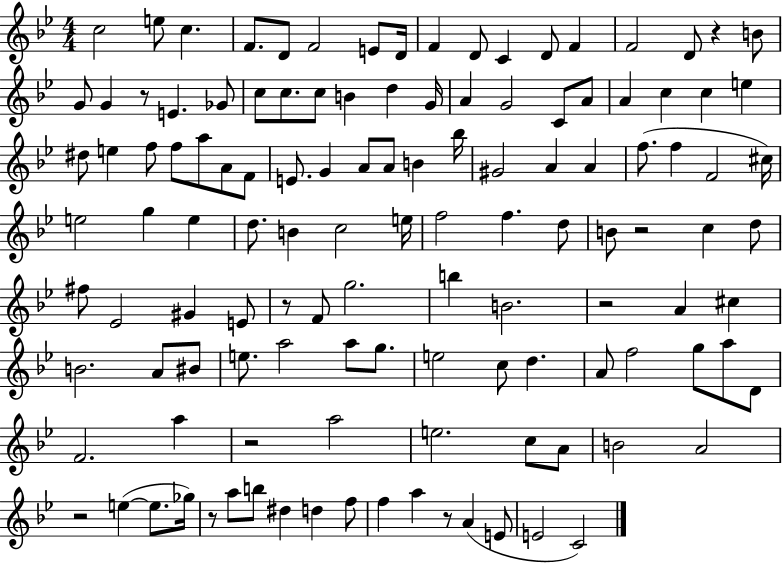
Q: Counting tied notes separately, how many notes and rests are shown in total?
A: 123